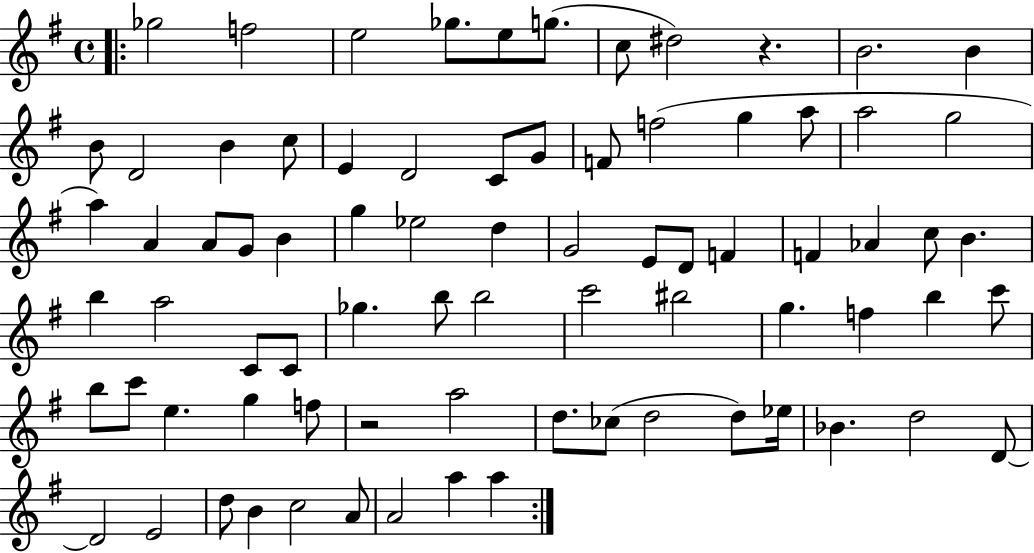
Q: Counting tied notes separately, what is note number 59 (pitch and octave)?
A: A5